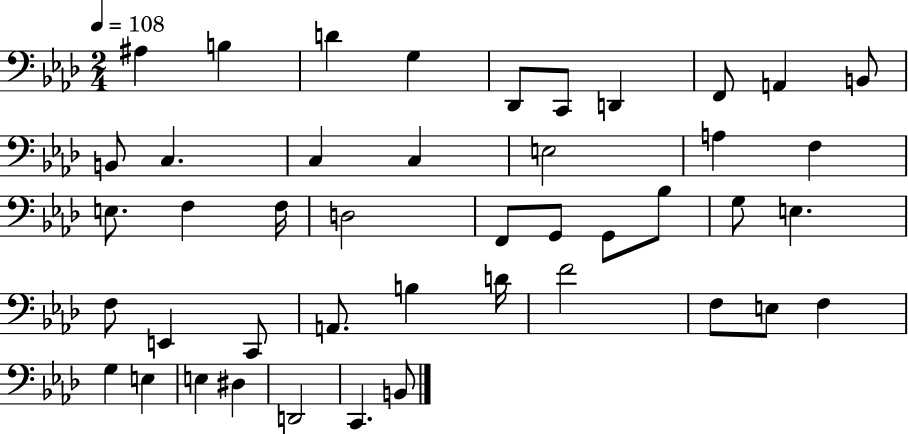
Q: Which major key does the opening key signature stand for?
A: Ab major